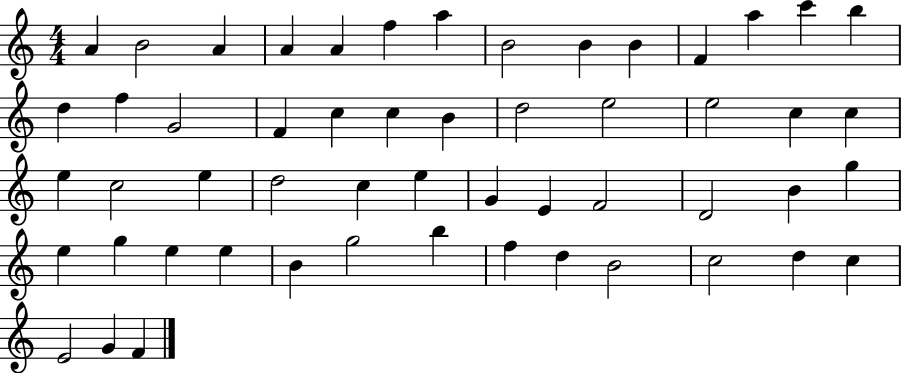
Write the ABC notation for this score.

X:1
T:
M:4/4
L:1/8
K:C
A2 B4 A2 | A2 A2 f2 a2 | B4 B2 B2 | F2 a2 c'2 b2 |
d2 f2 G4 | F2 c2 c2 B2 | d4 e4 | e4 c2 c2 |
e2 c4 e2 | d4 c2 e2 | G2 E2 F4 | D4 B2 g2 |
e2 g2 e2 e2 | B2 g4 b2 | f2 d2 B4 | c4 d2 c2 |
E4 G2 F2 |]